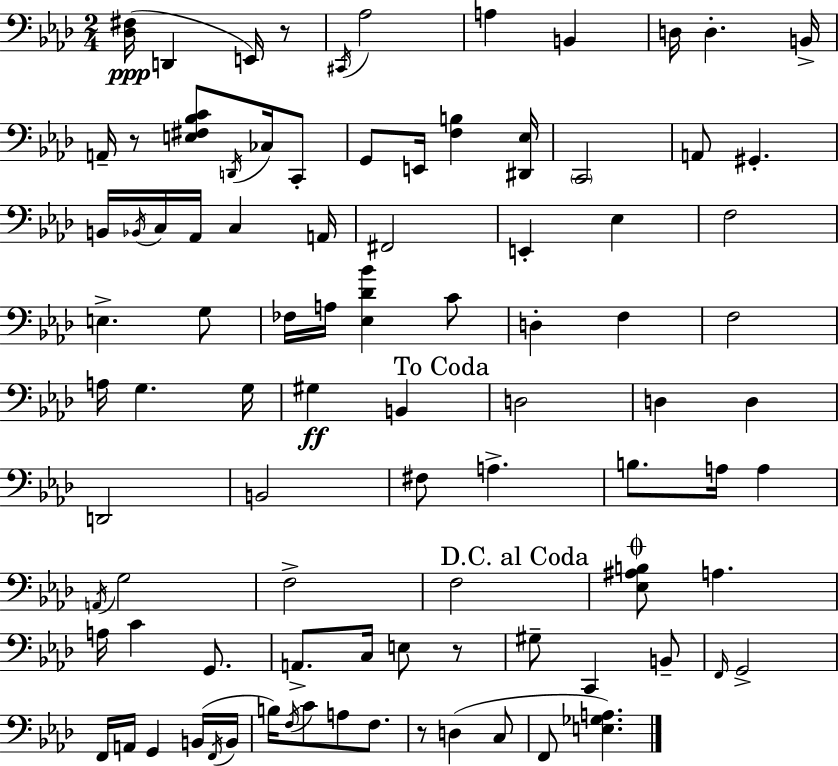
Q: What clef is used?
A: bass